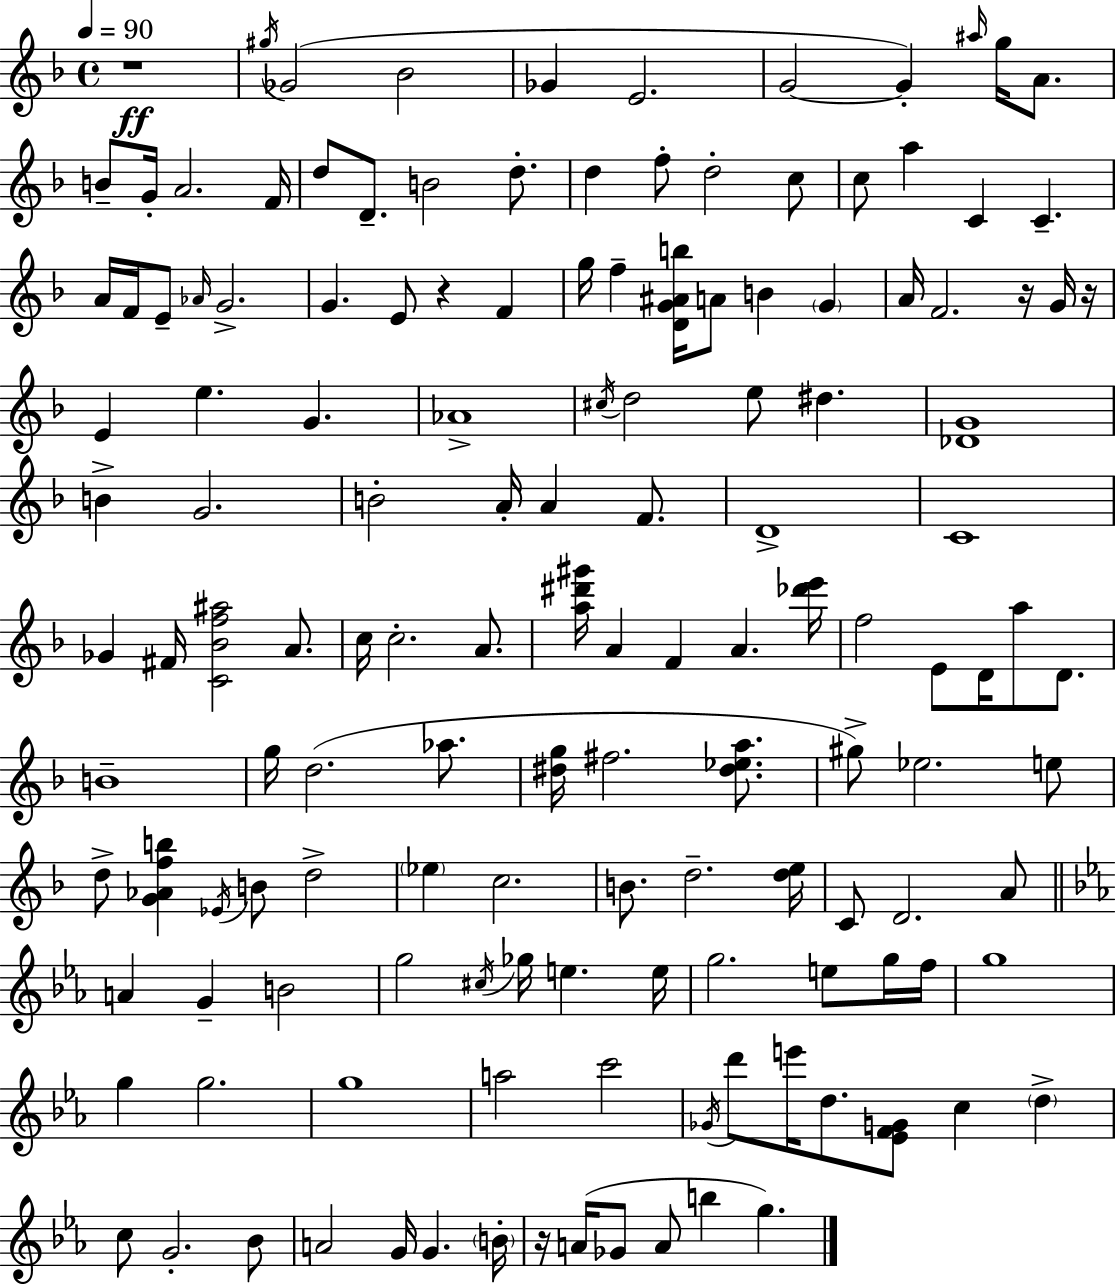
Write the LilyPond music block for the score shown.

{
  \clef treble
  \time 4/4
  \defaultTimeSignature
  \key f \major
  \tempo 4 = 90
  r1\ff | \acciaccatura { gis''16 } ges'2( bes'2 | ges'4 e'2. | g'2~ g'4-.) \grace { ais''16 } g''16 a'8. | \break b'8-- g'16-. a'2. f'16 | d''8 d'8.-- b'2 d''8.-. | d''4 f''8-. d''2-. c''8 | c''8 a''4 c'4 c'4.-- | \break a'16 f'16 e'8-- \grace { aes'16 } g'2.-> | g'4. e'8 r4 f'4 | g''16 f''4-- <d' g' ais' b''>16 a'8 b'4 \parenthesize g'4 | a'16 f'2. r16 g'16 r16 | \break e'4 e''4. g'4. | aes'1-> | \acciaccatura { cis''16 } d''2 e''8 dis''4. | <des' g'>1 | \break b'4-> g'2. | b'2-. a'16-. a'4 f'8. | d'1-> | c'1 | \break ges'4 fis'16 <c' bes' f'' ais''>2 a'8. | c''16 c''2.-. a'8. | <a'' dis''' gis'''>16 a'4 f'4 a'4. <des''' e'''>16 | f''2 e'8 d'16 a''8 d'8. | \break b'1-- | g''16 d''2.( aes''8. | <dis'' g''>16 fis''2. <dis'' ees'' a''>8. | gis''8->) ees''2. e''8 | \break d''8-> <g' aes' f'' b''>4 \acciaccatura { ees'16 } b'8 d''2-> | \parenthesize ees''4 c''2. | b'8. d''2.-- <d'' e''>16 | c'8 d'2. a'8 | \break \bar "||" \break \key ees \major a'4 g'4-- b'2 | g''2 \acciaccatura { cis''16 } ges''16 e''4. e''16 | g''2. e''8 g''16 f''16 | g''1 | \break g''4 g''2. | g''1 | a''2 c'''2 | \acciaccatura { ges'16 } d'''8 e'''16 d''8. <ees' f' g'>8 c''4 \parenthesize d''4-> | \break c''8 g'2.-. bes'8 | a'2 g'16 g'4. \parenthesize b'16-. | r16 a'16( ges'8 a'8 b''4 g''4.) | \bar "|."
}